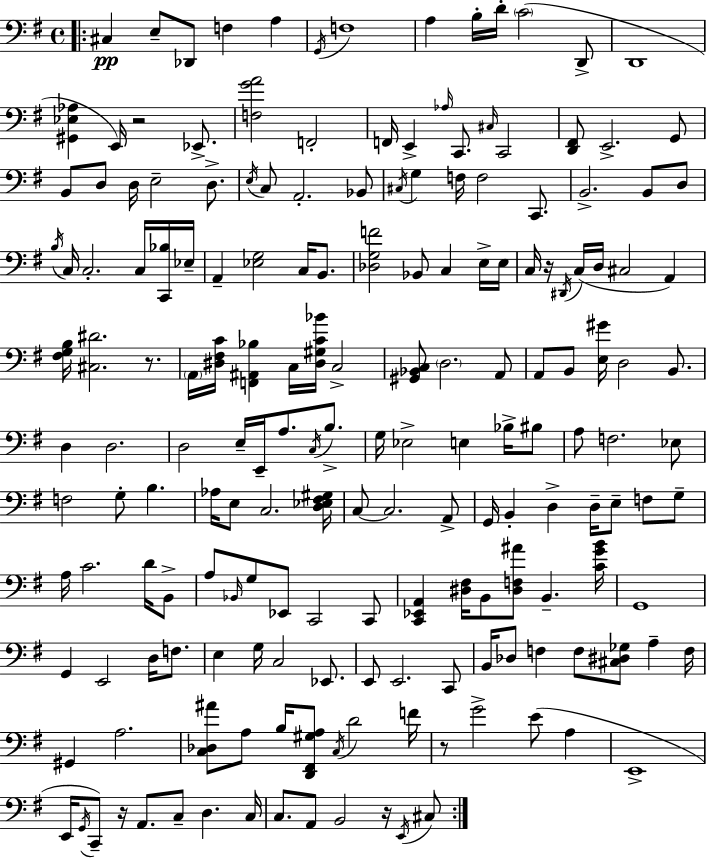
{
  \clef bass
  \time 4/4
  \defaultTimeSignature
  \key g \major
  \repeat volta 2 { \bar ".|:" cis4\pp e8-- des,8 f4 a4 | \acciaccatura { g,16 } f1 | a4 b16-. d'16-. \parenthesize c'2( d,8-> | d,1 | \break <gis, ees aes>4 e,16) r2 ees,8.-> | <f g' a'>2 f,2-. | f,16 e,4-> \grace { aes16 } c,8. \grace { cis16 } c,2 | <d, fis,>8 e,2.-> g,8 | \break b,8 d8 d16 e2-- d8.-> | \acciaccatura { e16 } c8 a,2.-. bes,8 | \acciaccatura { cis16 } g4 f16 f2 c,8. | b,2.-> b,8 d8 | \break \acciaccatura { b16 } c16 c2.-. c16 <c, bes>16 ees16-- | a,4-- <ees g>2 c16 b,8. | <des g f'>2 bes,8 c4 e16-> e16 | c16 r16 \acciaccatura { dis,16 } c16( d16 cis2 a,4) | \break <fis g b>16 <cis dis'>2. r8. | \parenthesize a,16 <dis fis c'>16 <f, ais, bes>4 c16 <dis gis c' bes'>16 c2-> | <gis, bes, c>8 \parenthesize d2. a,8 | a,8 b,8 <e gis'>16 d2 b,8. | \break d4 d2. | d2 e16-- e,16-- a8. \acciaccatura { c16 } b8.-> | g16 ees2-> e4 bes16-> bis8 | a8 f2. ees8 | \break f2 g8-. b4. | aes16 e8 c2. <d ees fis gis>16 | c8~ c2. a,8-> | g,16 b,4-. d4-> d16-- e8-- f8 g8-- | \break a16 c'2. d'16 b,8-> | a8 \grace { bes,16 } g8 ees,8 c,2 c,8 | <c, ees, a,>4 <dis fis>16 b,8 <dis f ais'>8 b,4.-- <c' g' b'>16 | g,1 | \break g,4 e,2 d16 f8. | e4 g16 c2 ees,8. | e,8 e,2. c,8 | b,16 des8 f4 f8 <cis dis ges>8 a4-- f16 | \break gis,4 a2. | <c des ais'>8 a8 b16 <d, fis, gis a>8 \acciaccatura { c16 } d'2 f'16 | r8 g'2-> e'8( a4 | e,1-> | \break e,16 \acciaccatura { g,16 }) c,8-- r16 a,8. c8-- d4. c16 | c8. a,8 b,2 r16 \acciaccatura { e,16 } cis8 | }
}